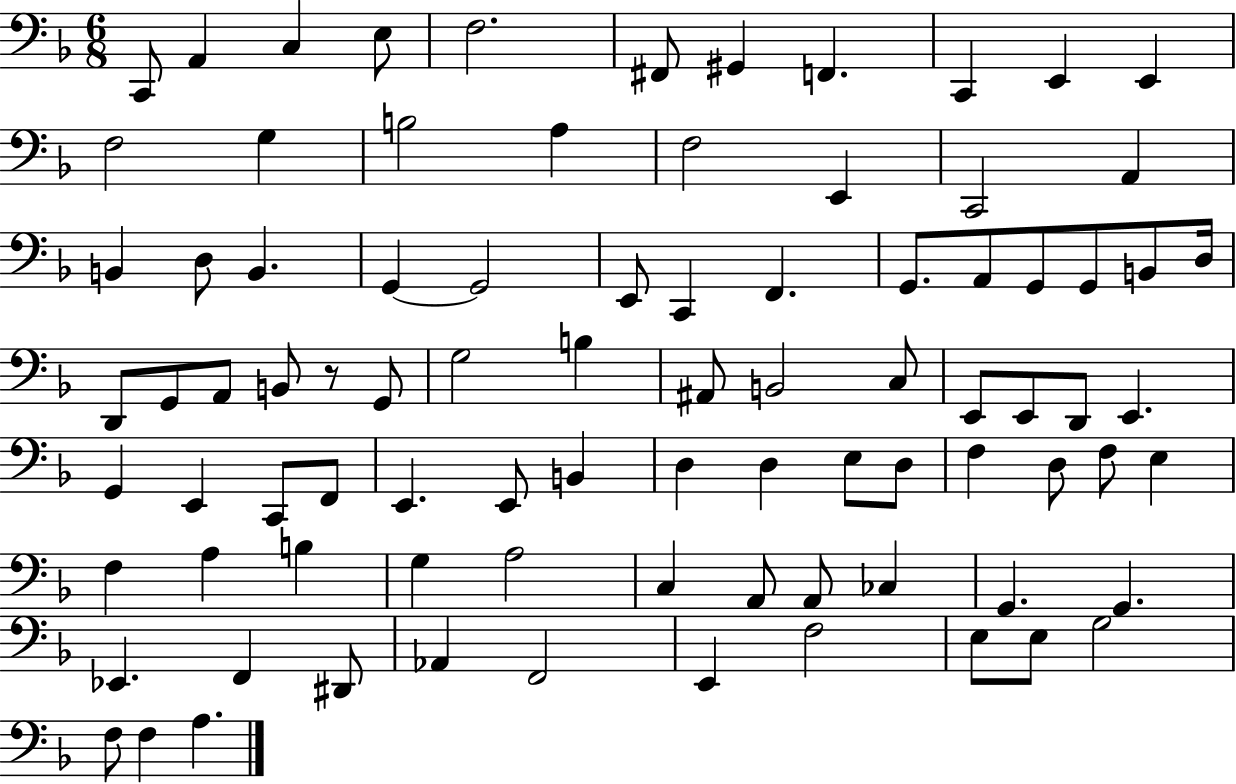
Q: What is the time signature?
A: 6/8